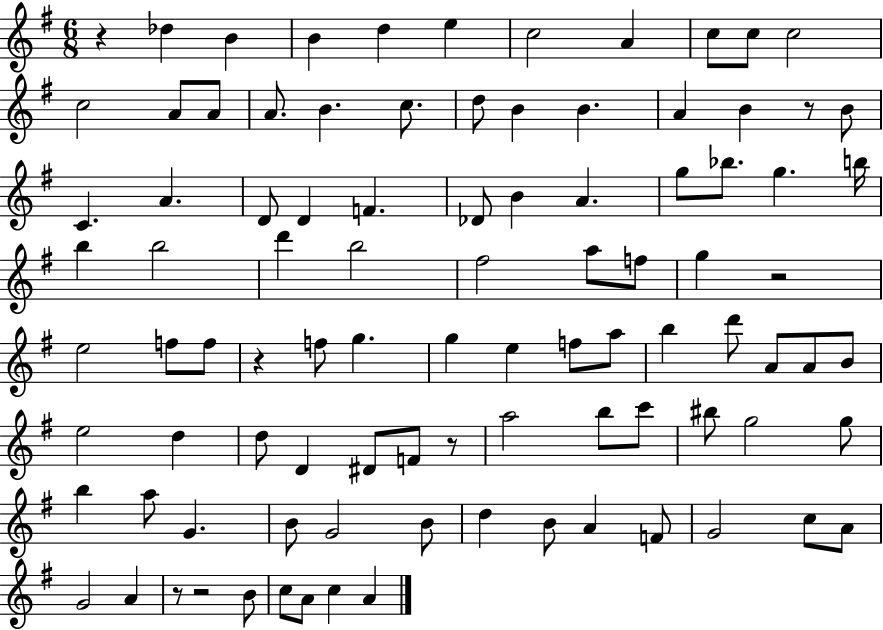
{
  \clef treble
  \numericTimeSignature
  \time 6/8
  \key g \major
  r4 des''4 b'4 | b'4 d''4 e''4 | c''2 a'4 | c''8 c''8 c''2 | \break c''2 a'8 a'8 | a'8. b'4. c''8. | d''8 b'4 b'4. | a'4 b'4 r8 b'8 | \break c'4. a'4. | d'8 d'4 f'4. | des'8 b'4 a'4. | g''8 bes''8. g''4. b''16 | \break b''4 b''2 | d'''4 b''2 | fis''2 a''8 f''8 | g''4 r2 | \break e''2 f''8 f''8 | r4 f''8 g''4. | g''4 e''4 f''8 a''8 | b''4 d'''8 a'8 a'8 b'8 | \break e''2 d''4 | d''8 d'4 dis'8 f'8 r8 | a''2 b''8 c'''8 | bis''8 g''2 g''8 | \break b''4 a''8 g'4. | b'8 g'2 b'8 | d''4 b'8 a'4 f'8 | g'2 c''8 a'8 | \break g'2 a'4 | r8 r2 b'8 | c''8 a'8 c''4 a'4 | \bar "|."
}